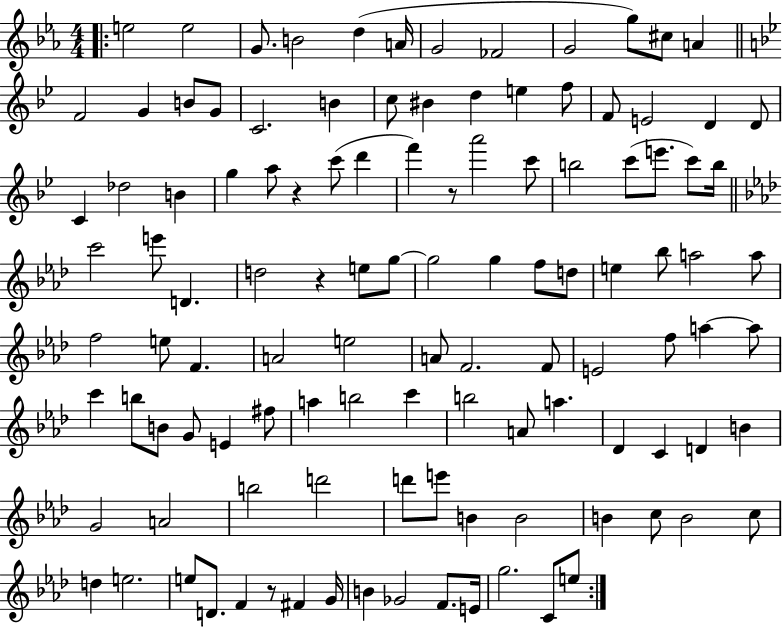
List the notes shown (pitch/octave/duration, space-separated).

E5/h E5/h G4/e. B4/h D5/q A4/s G4/h Fb4/h G4/h G5/e C#5/e A4/q F4/h G4/q B4/e G4/e C4/h. B4/q C5/e B#4/q D5/q E5/q F5/e F4/e E4/h D4/q D4/e C4/q Db5/h B4/q G5/q A5/e R/q C6/e D6/q F6/q R/e A6/h C6/e B5/h C6/e E6/e. C6/e B5/s C6/h E6/e D4/q. D5/h R/q E5/e G5/e G5/h G5/q F5/e D5/e E5/q Bb5/e A5/h A5/e F5/h E5/e F4/q. A4/h E5/h A4/e F4/h. F4/e E4/h F5/e A5/q A5/e C6/q B5/e B4/e G4/e E4/q F#5/e A5/q B5/h C6/q B5/h A4/e A5/q. Db4/q C4/q D4/q B4/q G4/h A4/h B5/h D6/h D6/e E6/e B4/q B4/h B4/q C5/e B4/h C5/e D5/q E5/h. E5/e D4/e. F4/q R/e F#4/q G4/s B4/q Gb4/h F4/e. E4/s G5/h. C4/e E5/e